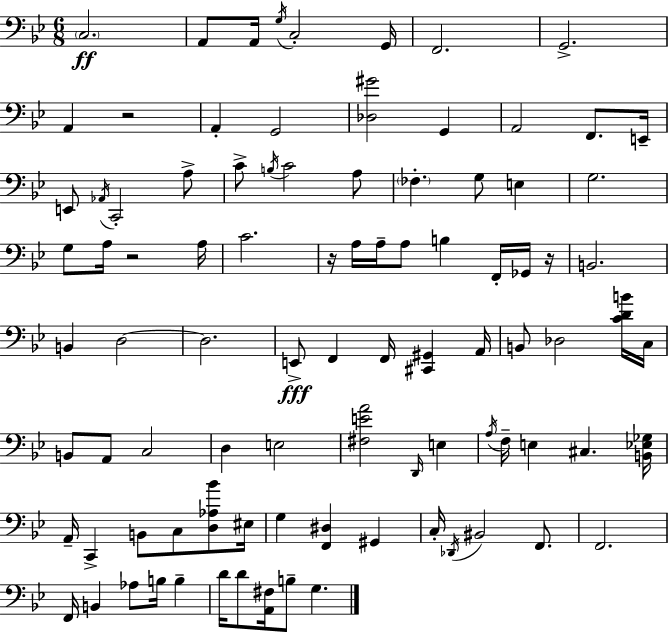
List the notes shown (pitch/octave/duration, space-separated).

C3/h. A2/e A2/s {G3/s} C3/h G2/s F2/h. G2/h. A2/q R/h A2/q G2/h [Db3,G#4]/h G2/q A2/h F2/e. E2/s E2/e {Ab2/s} C2/h A3/e C4/e {B3/s} C4/h A3/e Fb3/q. G3/e E3/q G3/h. G3/e A3/s R/h A3/s C4/h. R/s A3/s A3/s A3/e B3/q F2/s Gb2/s R/s B2/h. B2/q D3/h D3/h. E2/e F2/q F2/s [C#2,G#2]/q A2/s B2/e Db3/h [C4,D4,B4]/s C3/s B2/e A2/e C3/h D3/q E3/h [F#3,E4,A4]/h {D2/s} E3/q {A3/s} F3/s E3/q C#3/q. [B2,Eb3,Gb3]/s A2/s C2/q B2/e C3/e [D3,Ab3,Bb4]/e E#3/s G3/q [F2,D#3]/q G#2/q C3/s {Db2/s} B#2/h F2/e. F2/h. F2/s B2/q Ab3/e B3/s B3/q D4/s D4/e [A2,F#3]/s B3/e G3/q.